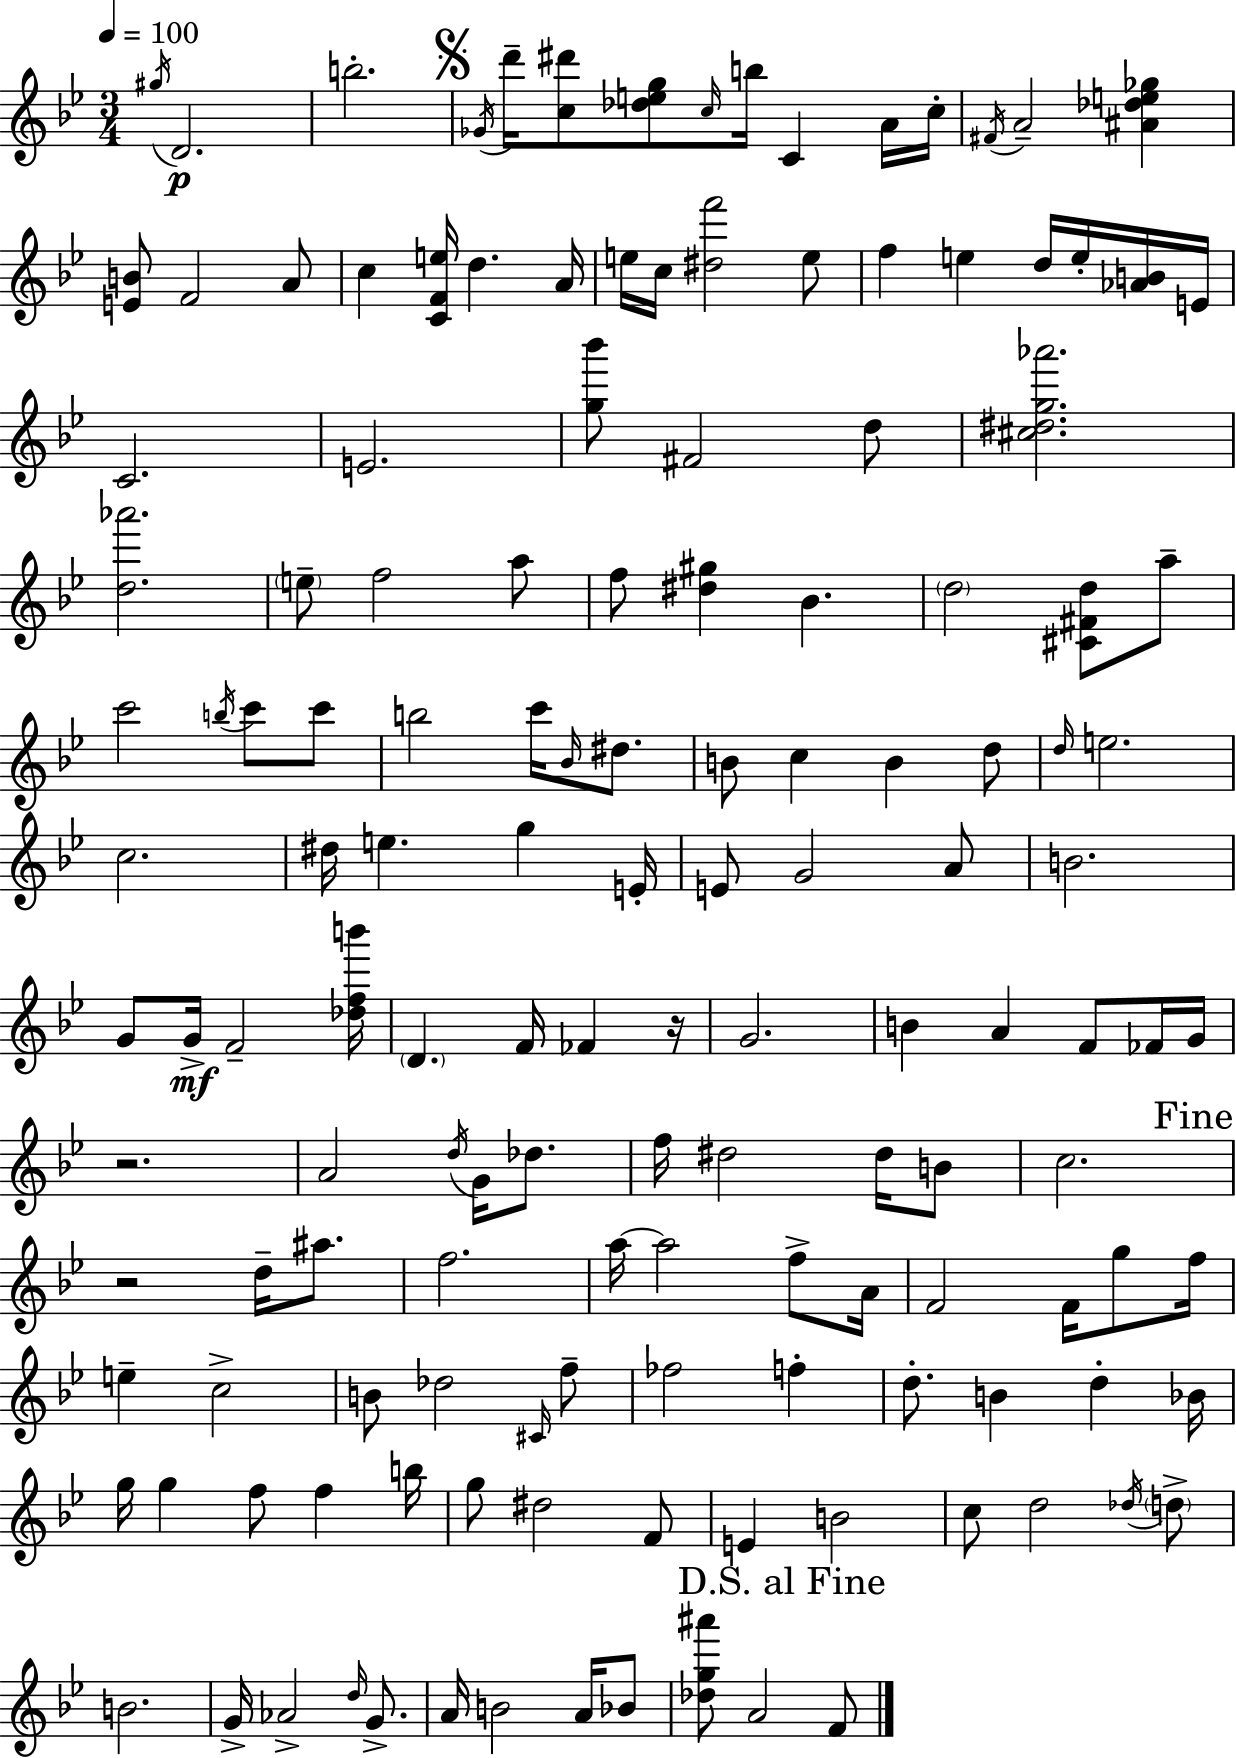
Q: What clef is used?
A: treble